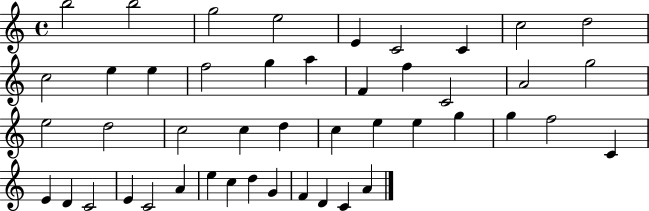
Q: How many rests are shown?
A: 0